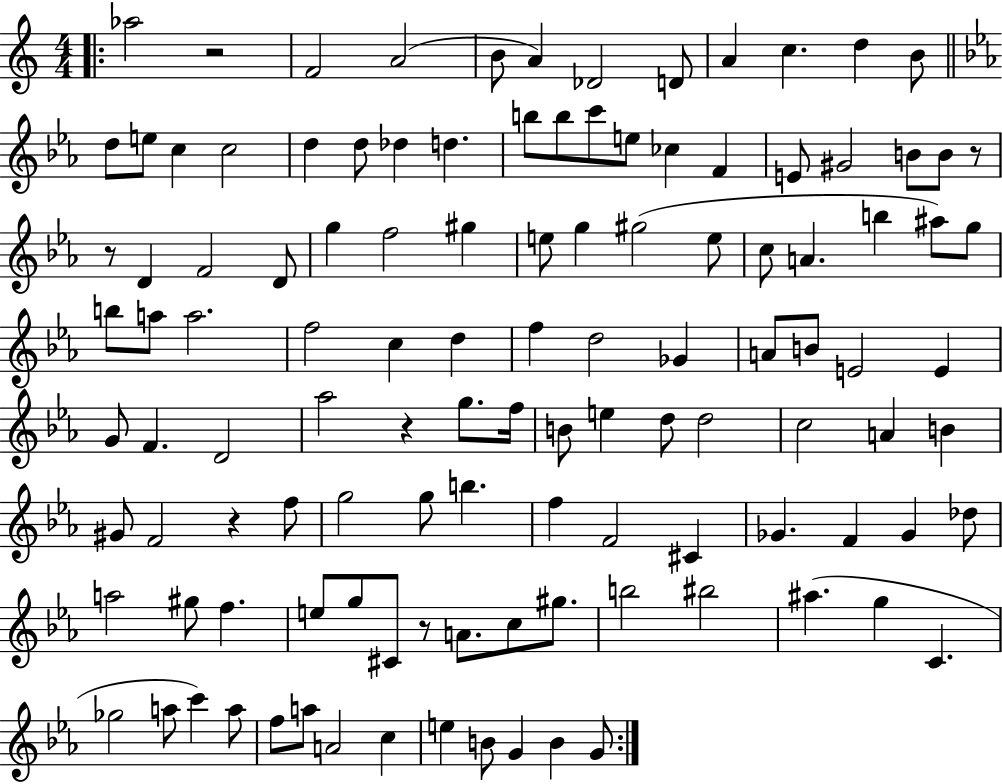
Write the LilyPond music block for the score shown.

{
  \clef treble
  \numericTimeSignature
  \time 4/4
  \key c \major
  \repeat volta 2 { \bar ".|:" aes''2 r2 | f'2 a'2( | b'8 a'4) des'2 d'8 | a'4 c''4. d''4 b'8 | \break \bar "||" \break \key ees \major d''8 e''8 c''4 c''2 | d''4 d''8 des''4 d''4. | b''8 b''8 c'''8 e''8 ces''4 f'4 | e'8 gis'2 b'8 b'8 r8 | \break r8 d'4 f'2 d'8 | g''4 f''2 gis''4 | e''8 g''4 gis''2( e''8 | c''8 a'4. b''4 ais''8) g''8 | \break b''8 a''8 a''2. | f''2 c''4 d''4 | f''4 d''2 ges'4 | a'8 b'8 e'2 e'4 | \break g'8 f'4. d'2 | aes''2 r4 g''8. f''16 | b'8 e''4 d''8 d''2 | c''2 a'4 b'4 | \break gis'8 f'2 r4 f''8 | g''2 g''8 b''4. | f''4 f'2 cis'4 | ges'4. f'4 ges'4 des''8 | \break a''2 gis''8 f''4. | e''8 g''8 cis'8 r8 a'8. c''8 gis''8. | b''2 bis''2 | ais''4.( g''4 c'4. | \break ges''2 a''8 c'''4) a''8 | f''8 a''8 a'2 c''4 | e''4 b'8 g'4 b'4 g'8 | }
}